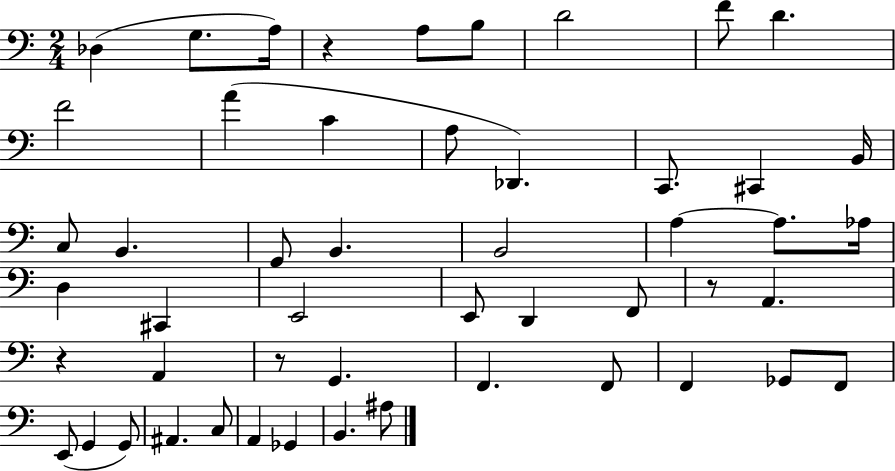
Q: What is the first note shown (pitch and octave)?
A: Db3